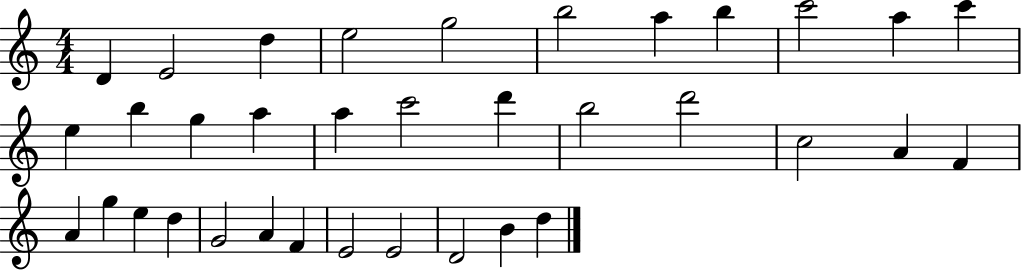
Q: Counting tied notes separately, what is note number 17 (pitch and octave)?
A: C6